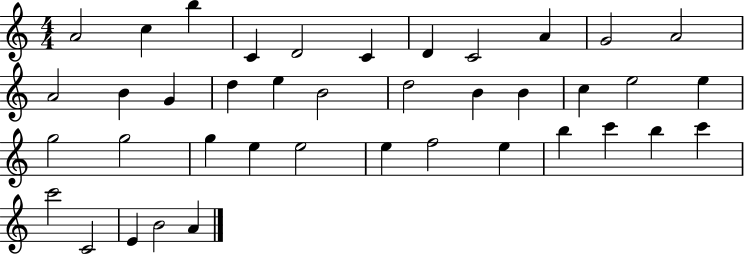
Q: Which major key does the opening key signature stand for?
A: C major